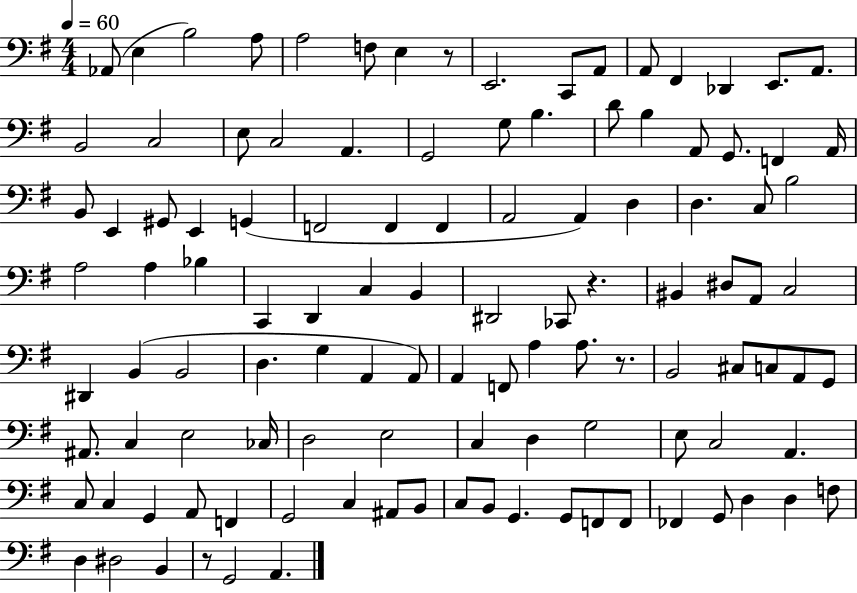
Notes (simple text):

Ab2/e E3/q B3/h A3/e A3/h F3/e E3/q R/e E2/h. C2/e A2/e A2/e F#2/q Db2/q E2/e. A2/e. B2/h C3/h E3/e C3/h A2/q. G2/h G3/e B3/q. D4/e B3/q A2/e G2/e. F2/q A2/s B2/e E2/q G#2/e E2/q G2/q F2/h F2/q F2/q A2/h A2/q D3/q D3/q. C3/e B3/h A3/h A3/q Bb3/q C2/q D2/q C3/q B2/q D#2/h Cb2/e R/q. B#2/q D#3/e A2/e C3/h D#2/q B2/q B2/h D3/q. G3/q A2/q A2/e A2/q F2/e A3/q A3/e. R/e. B2/h C#3/e C3/e A2/e G2/e A#2/e. C3/q E3/h Cb3/s D3/h E3/h C3/q D3/q G3/h E3/e C3/h A2/q. C3/e C3/q G2/q A2/e F2/q G2/h C3/q A#2/e B2/e C3/e B2/e G2/q. G2/e F2/e F2/e Fb2/q G2/e D3/q D3/q F3/e D3/q D#3/h B2/q R/e G2/h A2/q.